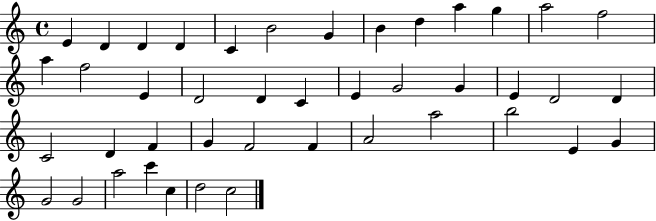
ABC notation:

X:1
T:
M:C
L:1/8
K:C
E2 D2 D2 D2 | C2 B4 G2 | B2 d2 a2 g2 | a4 f4 |
a2 f4 E2 | D4 D2 C2 | E2 G4 G2 | E2 D4 D2 |
C4 D2 F2 | G2 F4 F2 | A4 a4 | b4 E2 G2 |
G4 G4 | a4 c'2 c2 | d4 c4 |]